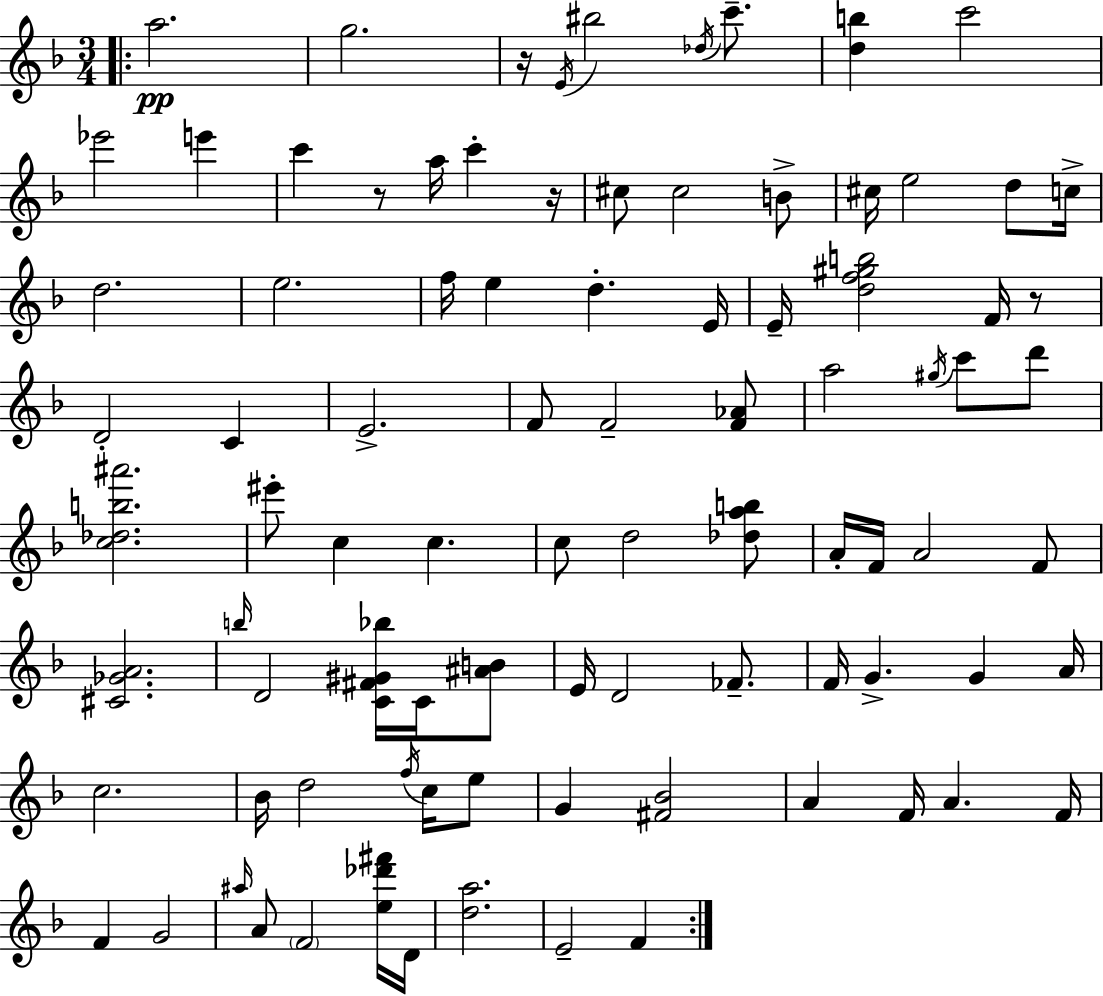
A5/h. G5/h. R/s {E4/s} B#5/h {Db5/s} C6/e. [D5,B5]/q C6/h Eb6/h E6/q C6/q R/e A5/s C6/q R/s C#5/e C#5/h B4/e C#5/s E5/h D5/e C5/s D5/h. E5/h. F5/s E5/q D5/q. E4/s E4/s [D5,F5,G#5,B5]/h F4/s R/e D4/h C4/q E4/h. F4/e F4/h [F4,Ab4]/e A5/h {G#5/s} C6/e D6/e [C5,Db5,B5,A#6]/h. E#6/e C5/q C5/q. C5/e D5/h [Db5,A5,B5]/e A4/s F4/s A4/h F4/e [C#4,Gb4,A4]/h. {B5/s} D4/h [C4,F#4,G#4,Bb5]/s C4/s [A#4,B4]/e E4/s D4/h Fb4/e. F4/s G4/q. G4/q A4/s C5/h. Bb4/s D5/h {F5/s} C5/s E5/e G4/q [F#4,Bb4]/h A4/q F4/s A4/q. F4/s F4/q G4/h {A#5/s} A4/e F4/h [E5,Db6,F#6]/s D4/s [D5,A5]/h. E4/h F4/q